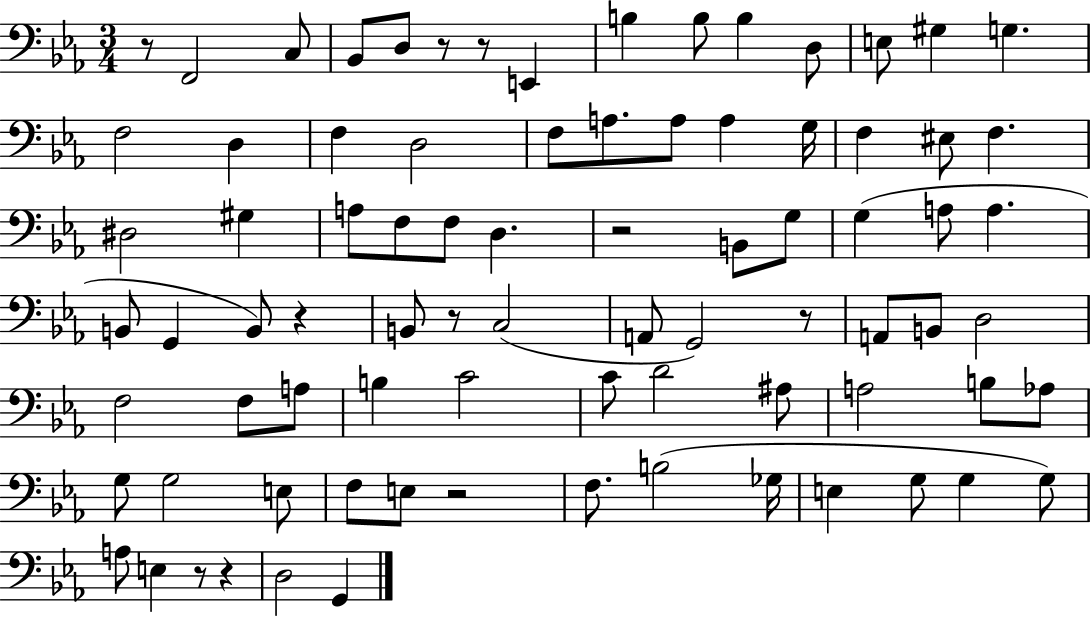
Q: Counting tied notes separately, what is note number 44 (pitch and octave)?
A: B2